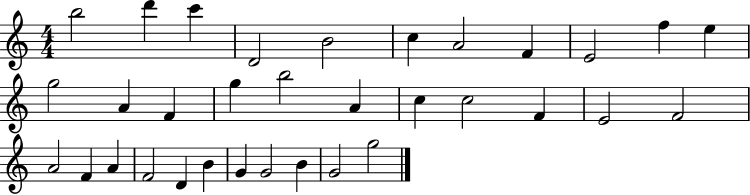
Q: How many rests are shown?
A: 0